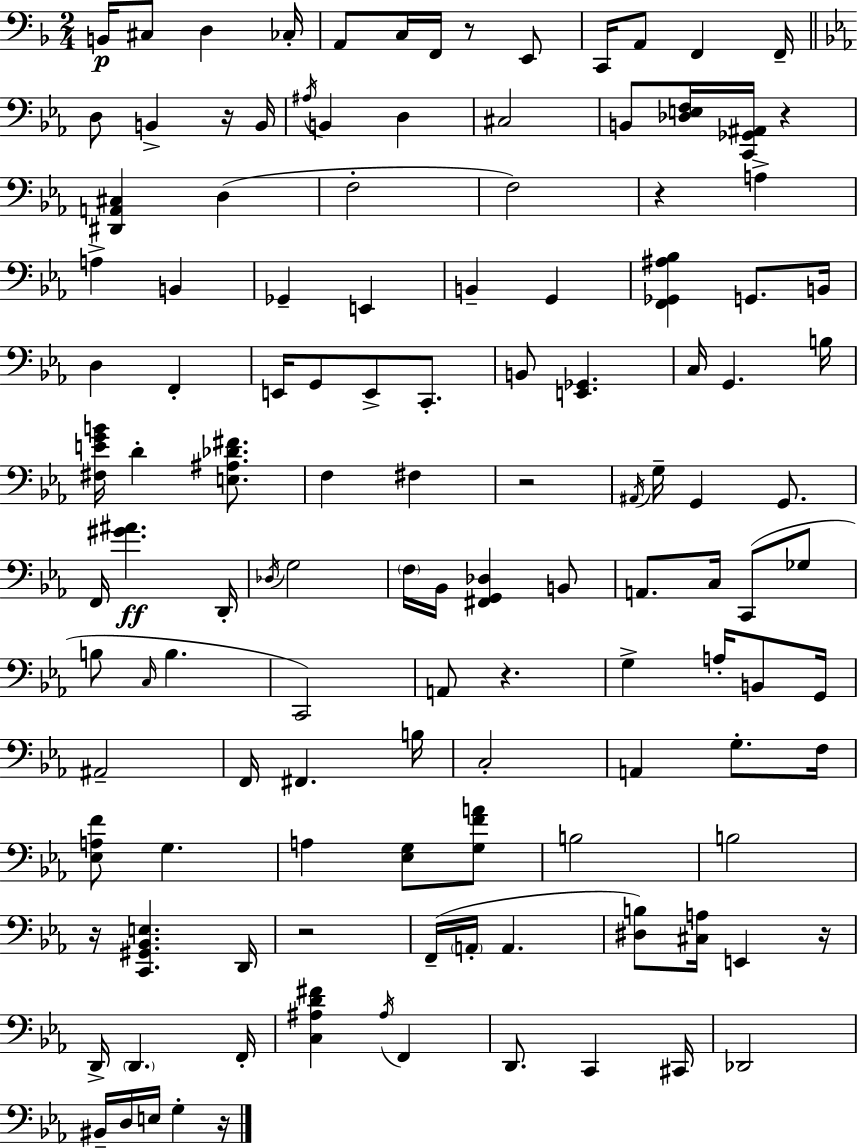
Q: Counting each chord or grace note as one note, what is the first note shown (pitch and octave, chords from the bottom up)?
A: B2